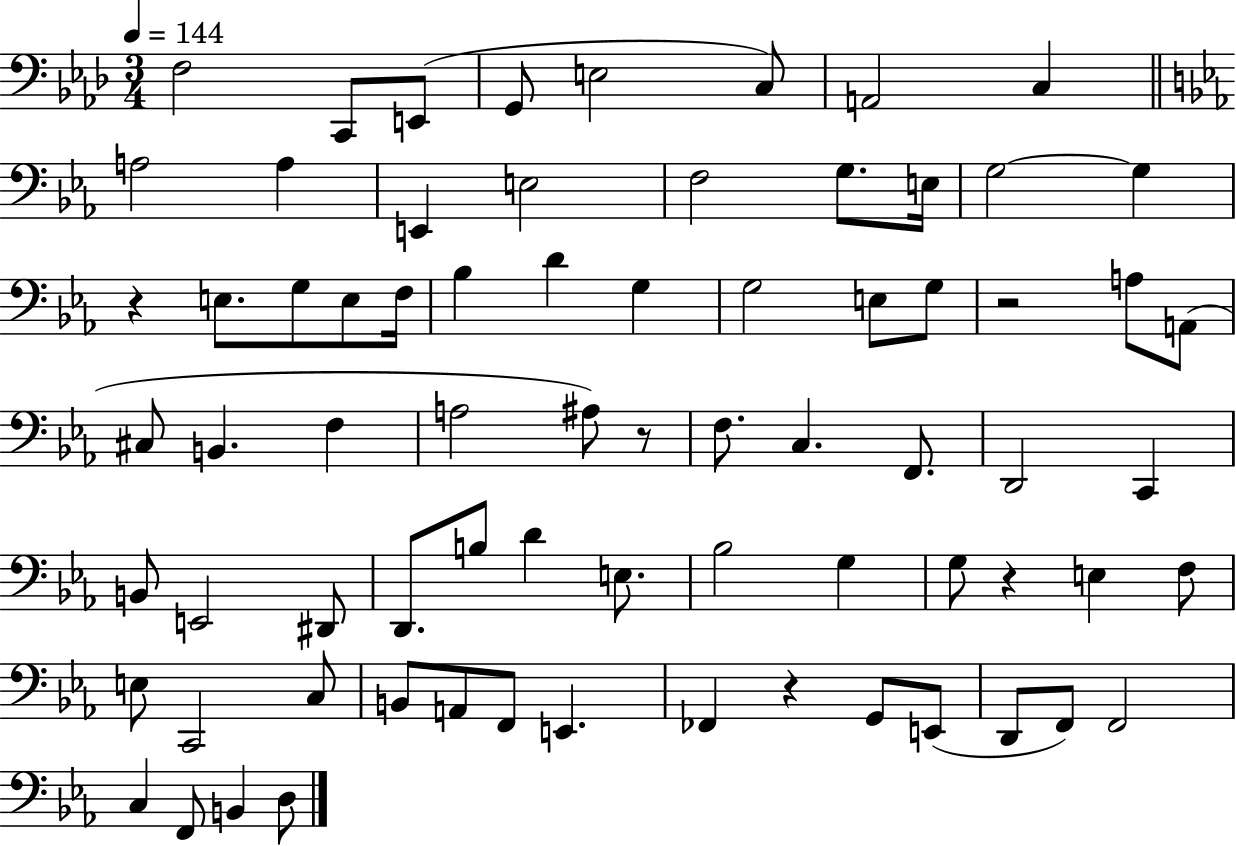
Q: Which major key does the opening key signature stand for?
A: Ab major